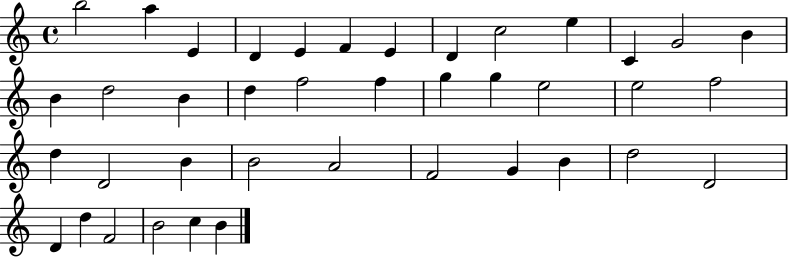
B5/h A5/q E4/q D4/q E4/q F4/q E4/q D4/q C5/h E5/q C4/q G4/h B4/q B4/q D5/h B4/q D5/q F5/h F5/q G5/q G5/q E5/h E5/h F5/h D5/q D4/h B4/q B4/h A4/h F4/h G4/q B4/q D5/h D4/h D4/q D5/q F4/h B4/h C5/q B4/q